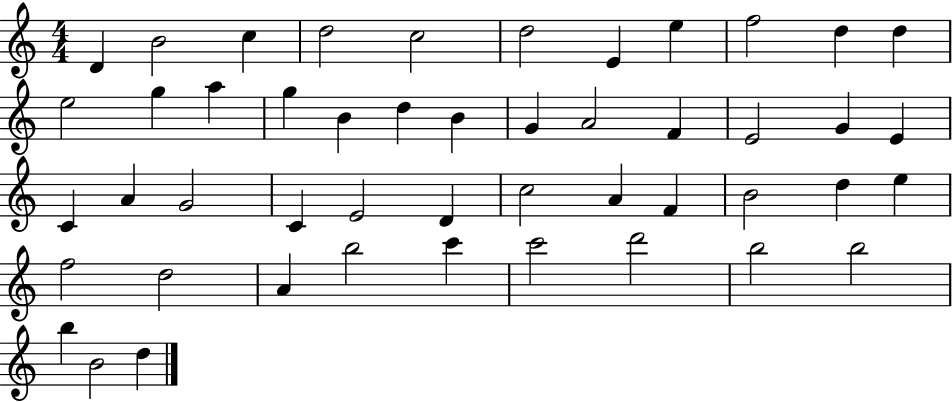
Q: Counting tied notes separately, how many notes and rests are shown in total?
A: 48